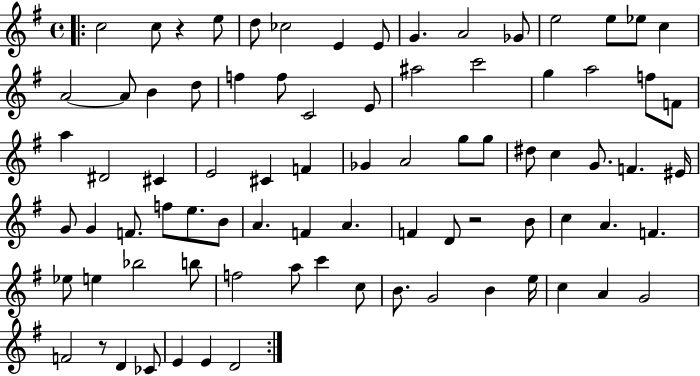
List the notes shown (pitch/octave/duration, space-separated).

C5/h C5/e R/q E5/e D5/e Cb5/h E4/q E4/e G4/q. A4/h Gb4/e E5/h E5/e Eb5/e C5/q A4/h A4/e B4/q D5/e F5/q F5/e C4/h E4/e A#5/h C6/h G5/q A5/h F5/e F4/e A5/q D#4/h C#4/q E4/h C#4/q F4/q Gb4/q A4/h G5/e G5/e D#5/e C5/q G4/e. F4/q. E#4/s G4/e G4/q F4/e. F5/e E5/e. B4/e A4/q. F4/q A4/q. F4/q D4/e R/h B4/e C5/q A4/q. F4/q. Eb5/e E5/q Bb5/h B5/e F5/h A5/e C6/q C5/e B4/e. G4/h B4/q E5/s C5/q A4/q G4/h F4/h R/e D4/q Cb4/e E4/q E4/q D4/h